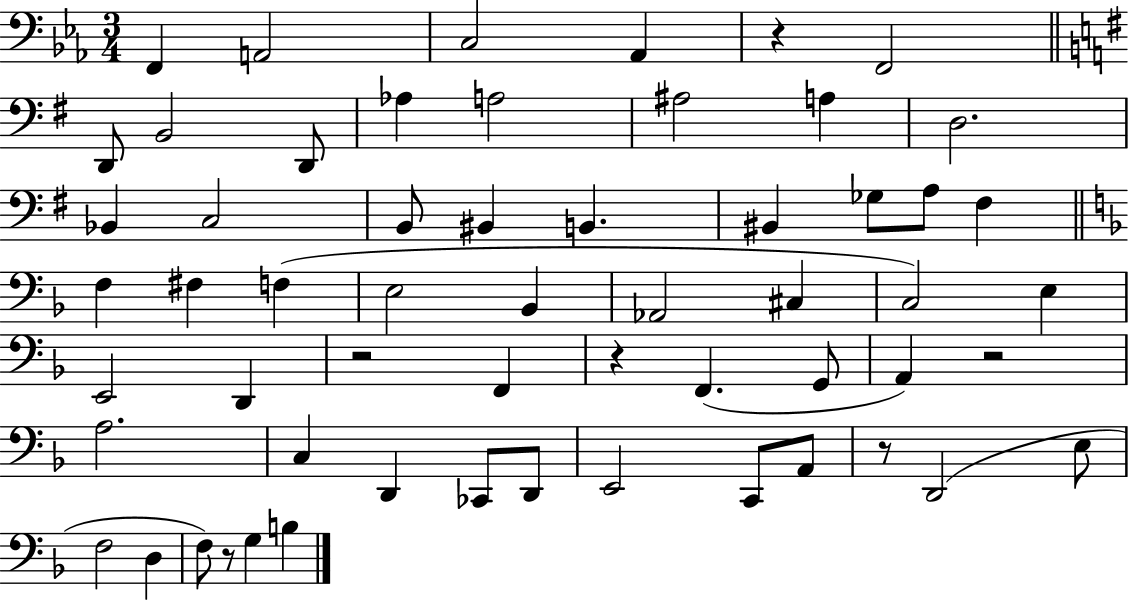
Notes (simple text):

F2/q A2/h C3/h Ab2/q R/q F2/h D2/e B2/h D2/e Ab3/q A3/h A#3/h A3/q D3/h. Bb2/q C3/h B2/e B#2/q B2/q. B#2/q Gb3/e A3/e F#3/q F3/q F#3/q F3/q E3/h Bb2/q Ab2/h C#3/q C3/h E3/q E2/h D2/q R/h F2/q R/q F2/q. G2/e A2/q R/h A3/h. C3/q D2/q Cb2/e D2/e E2/h C2/e A2/e R/e D2/h E3/e F3/h D3/q F3/e R/e G3/q B3/q